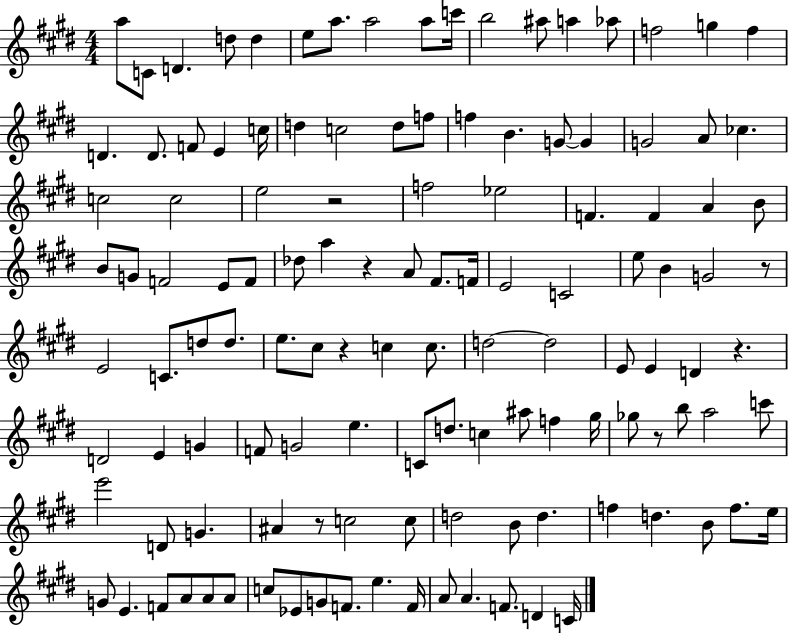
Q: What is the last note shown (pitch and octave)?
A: C4